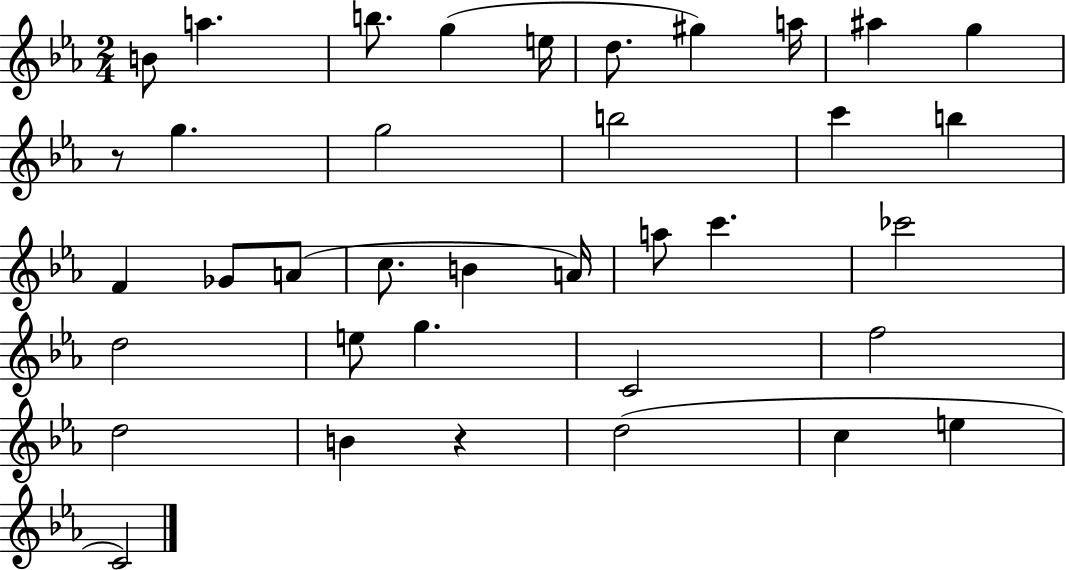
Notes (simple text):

B4/e A5/q. B5/e. G5/q E5/s D5/e. G#5/q A5/s A#5/q G5/q R/e G5/q. G5/h B5/h C6/q B5/q F4/q Gb4/e A4/e C5/e. B4/q A4/s A5/e C6/q. Cb6/h D5/h E5/e G5/q. C4/h F5/h D5/h B4/q R/q D5/h C5/q E5/q C4/h